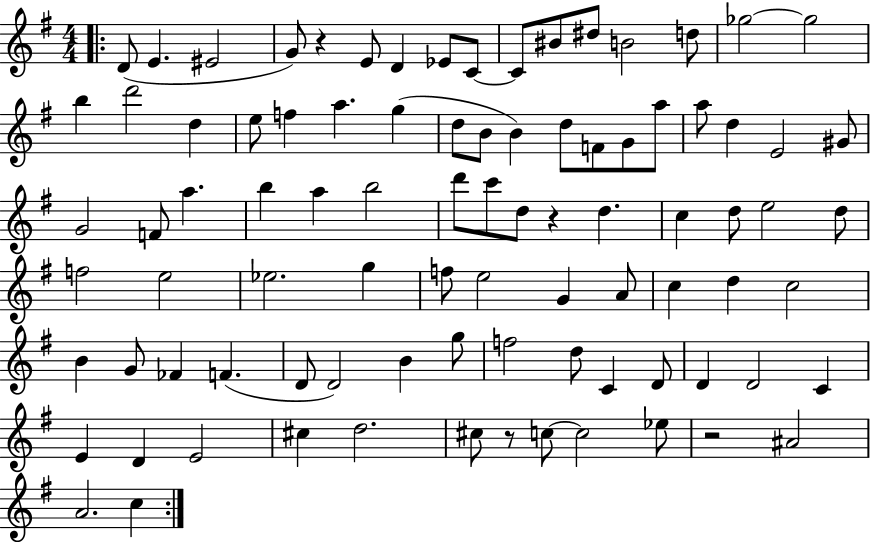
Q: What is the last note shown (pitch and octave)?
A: C5